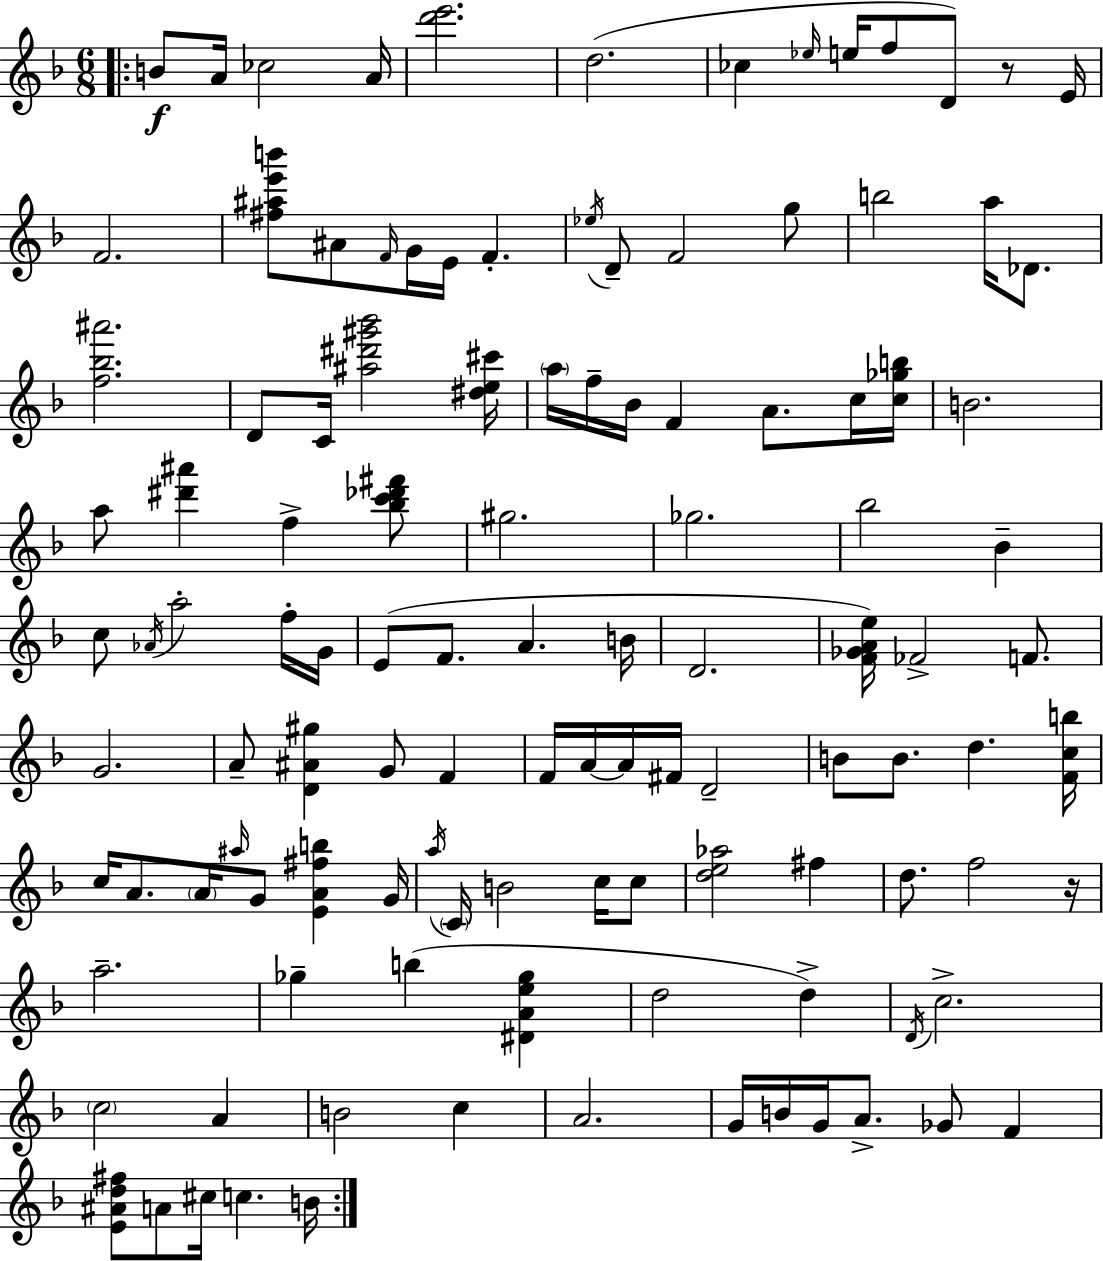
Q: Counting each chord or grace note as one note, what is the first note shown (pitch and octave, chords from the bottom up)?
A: B4